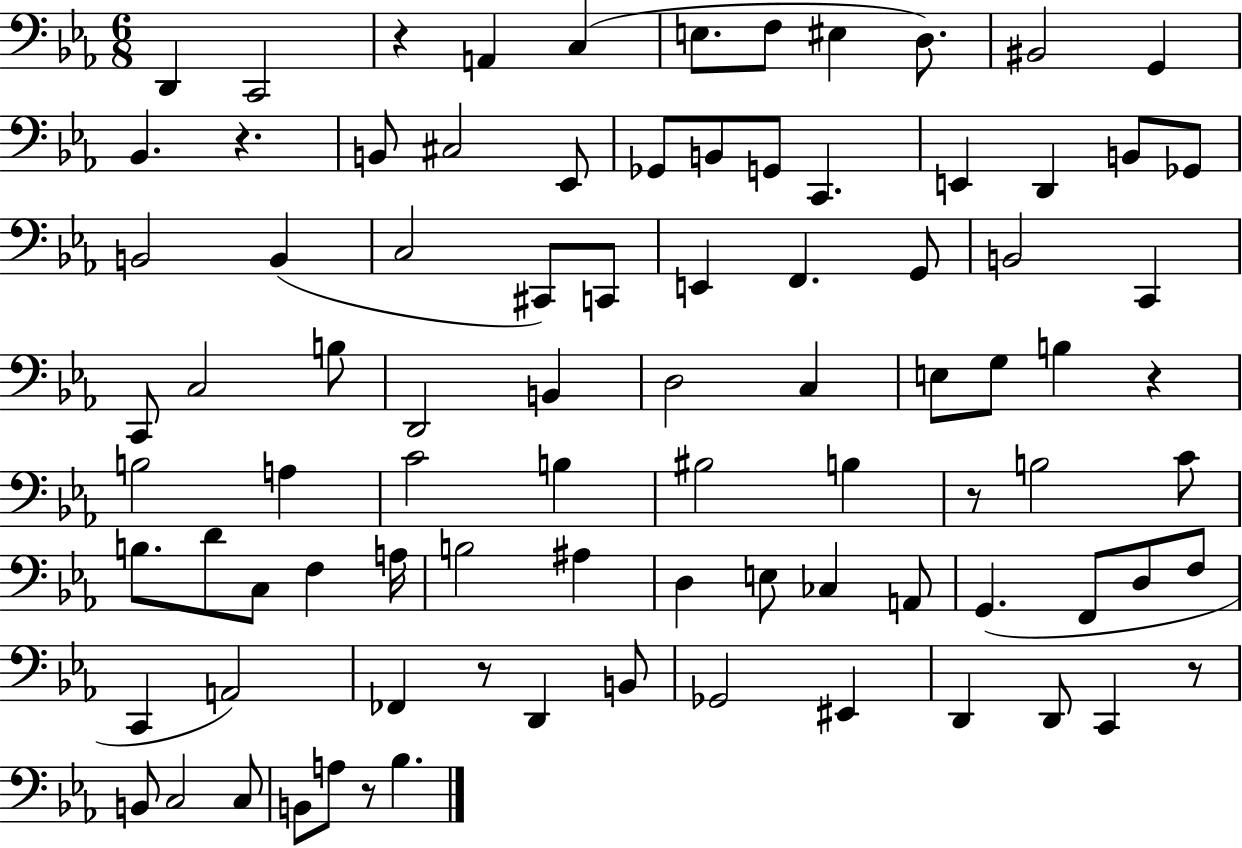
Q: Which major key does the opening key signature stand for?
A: Eb major